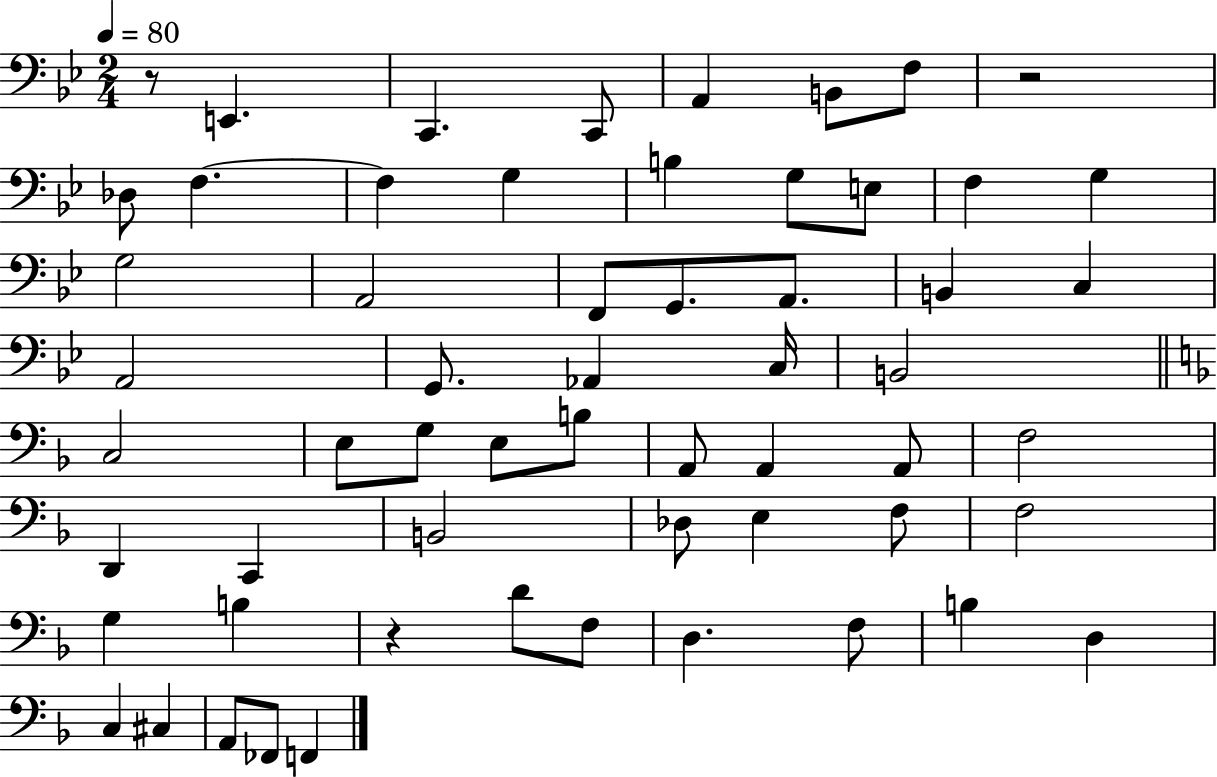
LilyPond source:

{
  \clef bass
  \numericTimeSignature
  \time 2/4
  \key bes \major
  \tempo 4 = 80
  r8 e,4. | c,4. c,8 | a,4 b,8 f8 | r2 | \break des8 f4.~ | f4 g4 | b4 g8 e8 | f4 g4 | \break g2 | a,2 | f,8 g,8. a,8. | b,4 c4 | \break a,2 | g,8. aes,4 c16 | b,2 | \bar "||" \break \key f \major c2 | e8 g8 e8 b8 | a,8 a,4 a,8 | f2 | \break d,4 c,4 | b,2 | des8 e4 f8 | f2 | \break g4 b4 | r4 d'8 f8 | d4. f8 | b4 d4 | \break c4 cis4 | a,8 fes,8 f,4 | \bar "|."
}